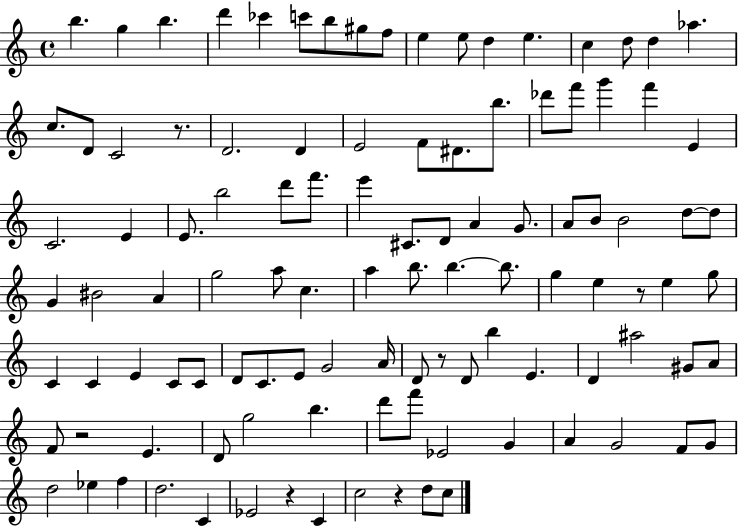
{
  \clef treble
  \time 4/4
  \defaultTimeSignature
  \key c \major
  b''4. g''4 b''4. | d'''4 ces'''4 c'''8 b''8 gis''8 f''8 | e''4 e''8 d''4 e''4. | c''4 d''8 d''4 aes''4. | \break c''8. d'8 c'2 r8. | d'2. d'4 | e'2 f'8 dis'8. b''8. | des'''8 f'''8 g'''4 f'''4 e'4 | \break c'2. e'4 | e'8. b''2 d'''8 f'''8. | e'''4 cis'8. d'8 a'4 g'8. | a'8 b'8 b'2 d''8~ d''8 | \break g'4 bis'2 a'4 | g''2 a''8 c''4. | a''4 b''8. b''4.~ b''8. | g''4 e''4 r8 e''4 g''8 | \break c'4 c'4 e'4 c'8 c'8 | d'8 c'8. e'8 g'2 a'16 | d'8 r8 d'8 b''4 e'4. | d'4 ais''2 gis'8 a'8 | \break f'8 r2 e'4. | d'8 g''2 b''4. | d'''8 f'''8 ees'2 g'4 | a'4 g'2 f'8 g'8 | \break d''2 ees''4 f''4 | d''2. c'4 | ees'2 r4 c'4 | c''2 r4 d''8 c''8 | \break \bar "|."
}